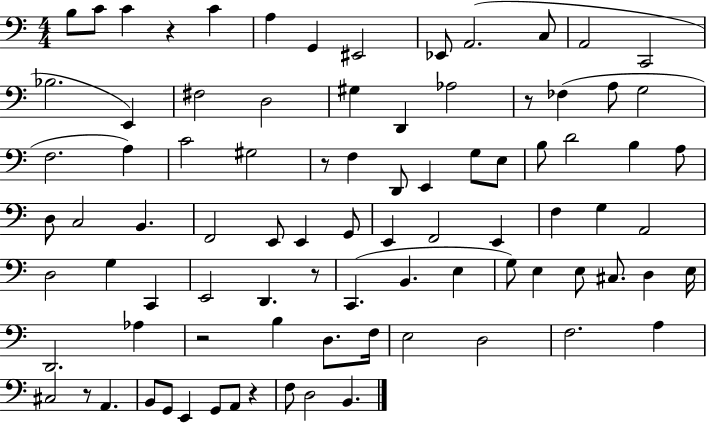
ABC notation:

X:1
T:
M:4/4
L:1/8
K:C clef=bass
B, C C2 z2 C2 | A,2 G,,2 ^E,,4 | _E,, (A,,6 C, | A,,4 C,,4 |
_B,6 E,,2) | ^F,4 D,4 | ^G,2 D,,2 _A,4 | z (_F,2 A, G,4 |
F,6 A,2) | C4 ^G,4 | z F,2 D,, E,,2 G, E, | B, D4 B,2 A, |
D, C,4 B,,3 | F,,4 E,, E,,2 G,, | E,,2 F,,4 E,,2 | F,2 G,2 A,,4 |
D,4 G,2 C,,2 | E,,4 D,,3 z | (C,,3 B,,3 E,2 | G,) E,2 E, ^C,3/2 D,2 E,/2 |
D,,6 _A,2 | z4 B,2 D,3/2 F,/2 | E,4 D,4 | F,6 A,2 |
^C,4 z A,,3 | B,, G,, E,,2 G,, A,, z2 | F, D,4 B,,3 |]